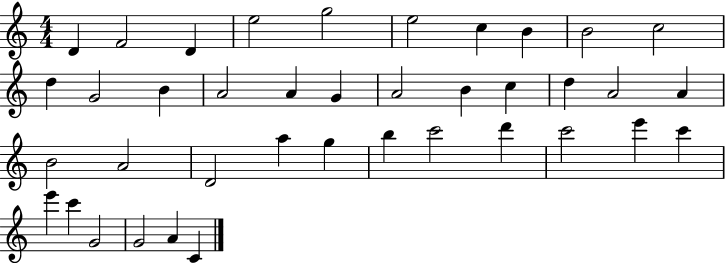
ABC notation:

X:1
T:
M:4/4
L:1/8
K:C
D2 F4 D2 | e4 g4 | e4 c2 B2 | B4 c4 |
d2 G4 B2 | A4 A2 G2 | A4 B2 c2 | d2 A4 A2 |
B4 A4 | D4 a2 g2 | b2 c'4 d'2 | c'4 e'2 c'2 |
e'2 c'2 G4 | G4 A2 C2 |]